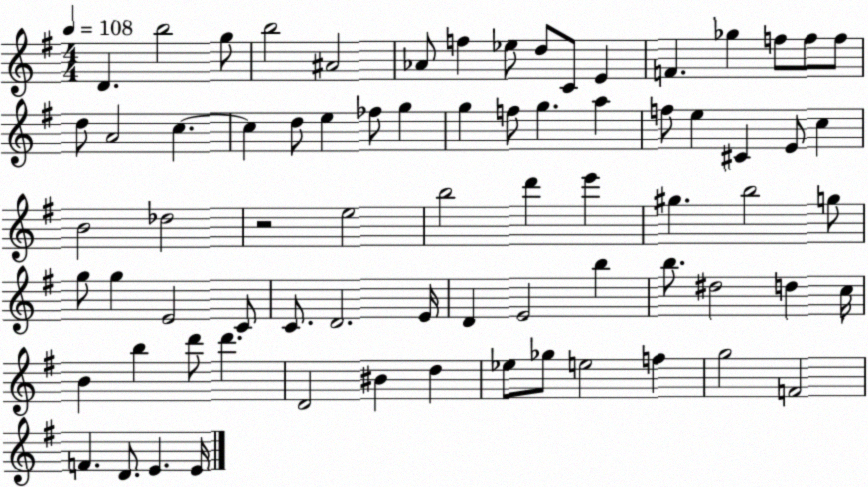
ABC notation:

X:1
T:
M:4/4
L:1/8
Q:1/4=108
K:G
D3 b4 g | b4 ^A4 | _A =f2 _e d C =E2 | =F3 _g2 =f =f =f |
d A4 c3- | c2 d e2 _f g2 | g2 =f g3 a2 | =f e2 ^C2 E =c2 |
B4 _d4 | z4 e4 | b4 d'2 e'2 | ^g3 b4 =g |
g g2 E4 C | C3/2 D6 E/2 | D2 E4 b2 | b3/2 ^d4 =d2 c/2 |
B2 b2 d' d'3 | D4 ^B2 d2 | _e _g =e4 =f2 | g4 =F4 |
=F3 D3/2 E3 E/2 |]